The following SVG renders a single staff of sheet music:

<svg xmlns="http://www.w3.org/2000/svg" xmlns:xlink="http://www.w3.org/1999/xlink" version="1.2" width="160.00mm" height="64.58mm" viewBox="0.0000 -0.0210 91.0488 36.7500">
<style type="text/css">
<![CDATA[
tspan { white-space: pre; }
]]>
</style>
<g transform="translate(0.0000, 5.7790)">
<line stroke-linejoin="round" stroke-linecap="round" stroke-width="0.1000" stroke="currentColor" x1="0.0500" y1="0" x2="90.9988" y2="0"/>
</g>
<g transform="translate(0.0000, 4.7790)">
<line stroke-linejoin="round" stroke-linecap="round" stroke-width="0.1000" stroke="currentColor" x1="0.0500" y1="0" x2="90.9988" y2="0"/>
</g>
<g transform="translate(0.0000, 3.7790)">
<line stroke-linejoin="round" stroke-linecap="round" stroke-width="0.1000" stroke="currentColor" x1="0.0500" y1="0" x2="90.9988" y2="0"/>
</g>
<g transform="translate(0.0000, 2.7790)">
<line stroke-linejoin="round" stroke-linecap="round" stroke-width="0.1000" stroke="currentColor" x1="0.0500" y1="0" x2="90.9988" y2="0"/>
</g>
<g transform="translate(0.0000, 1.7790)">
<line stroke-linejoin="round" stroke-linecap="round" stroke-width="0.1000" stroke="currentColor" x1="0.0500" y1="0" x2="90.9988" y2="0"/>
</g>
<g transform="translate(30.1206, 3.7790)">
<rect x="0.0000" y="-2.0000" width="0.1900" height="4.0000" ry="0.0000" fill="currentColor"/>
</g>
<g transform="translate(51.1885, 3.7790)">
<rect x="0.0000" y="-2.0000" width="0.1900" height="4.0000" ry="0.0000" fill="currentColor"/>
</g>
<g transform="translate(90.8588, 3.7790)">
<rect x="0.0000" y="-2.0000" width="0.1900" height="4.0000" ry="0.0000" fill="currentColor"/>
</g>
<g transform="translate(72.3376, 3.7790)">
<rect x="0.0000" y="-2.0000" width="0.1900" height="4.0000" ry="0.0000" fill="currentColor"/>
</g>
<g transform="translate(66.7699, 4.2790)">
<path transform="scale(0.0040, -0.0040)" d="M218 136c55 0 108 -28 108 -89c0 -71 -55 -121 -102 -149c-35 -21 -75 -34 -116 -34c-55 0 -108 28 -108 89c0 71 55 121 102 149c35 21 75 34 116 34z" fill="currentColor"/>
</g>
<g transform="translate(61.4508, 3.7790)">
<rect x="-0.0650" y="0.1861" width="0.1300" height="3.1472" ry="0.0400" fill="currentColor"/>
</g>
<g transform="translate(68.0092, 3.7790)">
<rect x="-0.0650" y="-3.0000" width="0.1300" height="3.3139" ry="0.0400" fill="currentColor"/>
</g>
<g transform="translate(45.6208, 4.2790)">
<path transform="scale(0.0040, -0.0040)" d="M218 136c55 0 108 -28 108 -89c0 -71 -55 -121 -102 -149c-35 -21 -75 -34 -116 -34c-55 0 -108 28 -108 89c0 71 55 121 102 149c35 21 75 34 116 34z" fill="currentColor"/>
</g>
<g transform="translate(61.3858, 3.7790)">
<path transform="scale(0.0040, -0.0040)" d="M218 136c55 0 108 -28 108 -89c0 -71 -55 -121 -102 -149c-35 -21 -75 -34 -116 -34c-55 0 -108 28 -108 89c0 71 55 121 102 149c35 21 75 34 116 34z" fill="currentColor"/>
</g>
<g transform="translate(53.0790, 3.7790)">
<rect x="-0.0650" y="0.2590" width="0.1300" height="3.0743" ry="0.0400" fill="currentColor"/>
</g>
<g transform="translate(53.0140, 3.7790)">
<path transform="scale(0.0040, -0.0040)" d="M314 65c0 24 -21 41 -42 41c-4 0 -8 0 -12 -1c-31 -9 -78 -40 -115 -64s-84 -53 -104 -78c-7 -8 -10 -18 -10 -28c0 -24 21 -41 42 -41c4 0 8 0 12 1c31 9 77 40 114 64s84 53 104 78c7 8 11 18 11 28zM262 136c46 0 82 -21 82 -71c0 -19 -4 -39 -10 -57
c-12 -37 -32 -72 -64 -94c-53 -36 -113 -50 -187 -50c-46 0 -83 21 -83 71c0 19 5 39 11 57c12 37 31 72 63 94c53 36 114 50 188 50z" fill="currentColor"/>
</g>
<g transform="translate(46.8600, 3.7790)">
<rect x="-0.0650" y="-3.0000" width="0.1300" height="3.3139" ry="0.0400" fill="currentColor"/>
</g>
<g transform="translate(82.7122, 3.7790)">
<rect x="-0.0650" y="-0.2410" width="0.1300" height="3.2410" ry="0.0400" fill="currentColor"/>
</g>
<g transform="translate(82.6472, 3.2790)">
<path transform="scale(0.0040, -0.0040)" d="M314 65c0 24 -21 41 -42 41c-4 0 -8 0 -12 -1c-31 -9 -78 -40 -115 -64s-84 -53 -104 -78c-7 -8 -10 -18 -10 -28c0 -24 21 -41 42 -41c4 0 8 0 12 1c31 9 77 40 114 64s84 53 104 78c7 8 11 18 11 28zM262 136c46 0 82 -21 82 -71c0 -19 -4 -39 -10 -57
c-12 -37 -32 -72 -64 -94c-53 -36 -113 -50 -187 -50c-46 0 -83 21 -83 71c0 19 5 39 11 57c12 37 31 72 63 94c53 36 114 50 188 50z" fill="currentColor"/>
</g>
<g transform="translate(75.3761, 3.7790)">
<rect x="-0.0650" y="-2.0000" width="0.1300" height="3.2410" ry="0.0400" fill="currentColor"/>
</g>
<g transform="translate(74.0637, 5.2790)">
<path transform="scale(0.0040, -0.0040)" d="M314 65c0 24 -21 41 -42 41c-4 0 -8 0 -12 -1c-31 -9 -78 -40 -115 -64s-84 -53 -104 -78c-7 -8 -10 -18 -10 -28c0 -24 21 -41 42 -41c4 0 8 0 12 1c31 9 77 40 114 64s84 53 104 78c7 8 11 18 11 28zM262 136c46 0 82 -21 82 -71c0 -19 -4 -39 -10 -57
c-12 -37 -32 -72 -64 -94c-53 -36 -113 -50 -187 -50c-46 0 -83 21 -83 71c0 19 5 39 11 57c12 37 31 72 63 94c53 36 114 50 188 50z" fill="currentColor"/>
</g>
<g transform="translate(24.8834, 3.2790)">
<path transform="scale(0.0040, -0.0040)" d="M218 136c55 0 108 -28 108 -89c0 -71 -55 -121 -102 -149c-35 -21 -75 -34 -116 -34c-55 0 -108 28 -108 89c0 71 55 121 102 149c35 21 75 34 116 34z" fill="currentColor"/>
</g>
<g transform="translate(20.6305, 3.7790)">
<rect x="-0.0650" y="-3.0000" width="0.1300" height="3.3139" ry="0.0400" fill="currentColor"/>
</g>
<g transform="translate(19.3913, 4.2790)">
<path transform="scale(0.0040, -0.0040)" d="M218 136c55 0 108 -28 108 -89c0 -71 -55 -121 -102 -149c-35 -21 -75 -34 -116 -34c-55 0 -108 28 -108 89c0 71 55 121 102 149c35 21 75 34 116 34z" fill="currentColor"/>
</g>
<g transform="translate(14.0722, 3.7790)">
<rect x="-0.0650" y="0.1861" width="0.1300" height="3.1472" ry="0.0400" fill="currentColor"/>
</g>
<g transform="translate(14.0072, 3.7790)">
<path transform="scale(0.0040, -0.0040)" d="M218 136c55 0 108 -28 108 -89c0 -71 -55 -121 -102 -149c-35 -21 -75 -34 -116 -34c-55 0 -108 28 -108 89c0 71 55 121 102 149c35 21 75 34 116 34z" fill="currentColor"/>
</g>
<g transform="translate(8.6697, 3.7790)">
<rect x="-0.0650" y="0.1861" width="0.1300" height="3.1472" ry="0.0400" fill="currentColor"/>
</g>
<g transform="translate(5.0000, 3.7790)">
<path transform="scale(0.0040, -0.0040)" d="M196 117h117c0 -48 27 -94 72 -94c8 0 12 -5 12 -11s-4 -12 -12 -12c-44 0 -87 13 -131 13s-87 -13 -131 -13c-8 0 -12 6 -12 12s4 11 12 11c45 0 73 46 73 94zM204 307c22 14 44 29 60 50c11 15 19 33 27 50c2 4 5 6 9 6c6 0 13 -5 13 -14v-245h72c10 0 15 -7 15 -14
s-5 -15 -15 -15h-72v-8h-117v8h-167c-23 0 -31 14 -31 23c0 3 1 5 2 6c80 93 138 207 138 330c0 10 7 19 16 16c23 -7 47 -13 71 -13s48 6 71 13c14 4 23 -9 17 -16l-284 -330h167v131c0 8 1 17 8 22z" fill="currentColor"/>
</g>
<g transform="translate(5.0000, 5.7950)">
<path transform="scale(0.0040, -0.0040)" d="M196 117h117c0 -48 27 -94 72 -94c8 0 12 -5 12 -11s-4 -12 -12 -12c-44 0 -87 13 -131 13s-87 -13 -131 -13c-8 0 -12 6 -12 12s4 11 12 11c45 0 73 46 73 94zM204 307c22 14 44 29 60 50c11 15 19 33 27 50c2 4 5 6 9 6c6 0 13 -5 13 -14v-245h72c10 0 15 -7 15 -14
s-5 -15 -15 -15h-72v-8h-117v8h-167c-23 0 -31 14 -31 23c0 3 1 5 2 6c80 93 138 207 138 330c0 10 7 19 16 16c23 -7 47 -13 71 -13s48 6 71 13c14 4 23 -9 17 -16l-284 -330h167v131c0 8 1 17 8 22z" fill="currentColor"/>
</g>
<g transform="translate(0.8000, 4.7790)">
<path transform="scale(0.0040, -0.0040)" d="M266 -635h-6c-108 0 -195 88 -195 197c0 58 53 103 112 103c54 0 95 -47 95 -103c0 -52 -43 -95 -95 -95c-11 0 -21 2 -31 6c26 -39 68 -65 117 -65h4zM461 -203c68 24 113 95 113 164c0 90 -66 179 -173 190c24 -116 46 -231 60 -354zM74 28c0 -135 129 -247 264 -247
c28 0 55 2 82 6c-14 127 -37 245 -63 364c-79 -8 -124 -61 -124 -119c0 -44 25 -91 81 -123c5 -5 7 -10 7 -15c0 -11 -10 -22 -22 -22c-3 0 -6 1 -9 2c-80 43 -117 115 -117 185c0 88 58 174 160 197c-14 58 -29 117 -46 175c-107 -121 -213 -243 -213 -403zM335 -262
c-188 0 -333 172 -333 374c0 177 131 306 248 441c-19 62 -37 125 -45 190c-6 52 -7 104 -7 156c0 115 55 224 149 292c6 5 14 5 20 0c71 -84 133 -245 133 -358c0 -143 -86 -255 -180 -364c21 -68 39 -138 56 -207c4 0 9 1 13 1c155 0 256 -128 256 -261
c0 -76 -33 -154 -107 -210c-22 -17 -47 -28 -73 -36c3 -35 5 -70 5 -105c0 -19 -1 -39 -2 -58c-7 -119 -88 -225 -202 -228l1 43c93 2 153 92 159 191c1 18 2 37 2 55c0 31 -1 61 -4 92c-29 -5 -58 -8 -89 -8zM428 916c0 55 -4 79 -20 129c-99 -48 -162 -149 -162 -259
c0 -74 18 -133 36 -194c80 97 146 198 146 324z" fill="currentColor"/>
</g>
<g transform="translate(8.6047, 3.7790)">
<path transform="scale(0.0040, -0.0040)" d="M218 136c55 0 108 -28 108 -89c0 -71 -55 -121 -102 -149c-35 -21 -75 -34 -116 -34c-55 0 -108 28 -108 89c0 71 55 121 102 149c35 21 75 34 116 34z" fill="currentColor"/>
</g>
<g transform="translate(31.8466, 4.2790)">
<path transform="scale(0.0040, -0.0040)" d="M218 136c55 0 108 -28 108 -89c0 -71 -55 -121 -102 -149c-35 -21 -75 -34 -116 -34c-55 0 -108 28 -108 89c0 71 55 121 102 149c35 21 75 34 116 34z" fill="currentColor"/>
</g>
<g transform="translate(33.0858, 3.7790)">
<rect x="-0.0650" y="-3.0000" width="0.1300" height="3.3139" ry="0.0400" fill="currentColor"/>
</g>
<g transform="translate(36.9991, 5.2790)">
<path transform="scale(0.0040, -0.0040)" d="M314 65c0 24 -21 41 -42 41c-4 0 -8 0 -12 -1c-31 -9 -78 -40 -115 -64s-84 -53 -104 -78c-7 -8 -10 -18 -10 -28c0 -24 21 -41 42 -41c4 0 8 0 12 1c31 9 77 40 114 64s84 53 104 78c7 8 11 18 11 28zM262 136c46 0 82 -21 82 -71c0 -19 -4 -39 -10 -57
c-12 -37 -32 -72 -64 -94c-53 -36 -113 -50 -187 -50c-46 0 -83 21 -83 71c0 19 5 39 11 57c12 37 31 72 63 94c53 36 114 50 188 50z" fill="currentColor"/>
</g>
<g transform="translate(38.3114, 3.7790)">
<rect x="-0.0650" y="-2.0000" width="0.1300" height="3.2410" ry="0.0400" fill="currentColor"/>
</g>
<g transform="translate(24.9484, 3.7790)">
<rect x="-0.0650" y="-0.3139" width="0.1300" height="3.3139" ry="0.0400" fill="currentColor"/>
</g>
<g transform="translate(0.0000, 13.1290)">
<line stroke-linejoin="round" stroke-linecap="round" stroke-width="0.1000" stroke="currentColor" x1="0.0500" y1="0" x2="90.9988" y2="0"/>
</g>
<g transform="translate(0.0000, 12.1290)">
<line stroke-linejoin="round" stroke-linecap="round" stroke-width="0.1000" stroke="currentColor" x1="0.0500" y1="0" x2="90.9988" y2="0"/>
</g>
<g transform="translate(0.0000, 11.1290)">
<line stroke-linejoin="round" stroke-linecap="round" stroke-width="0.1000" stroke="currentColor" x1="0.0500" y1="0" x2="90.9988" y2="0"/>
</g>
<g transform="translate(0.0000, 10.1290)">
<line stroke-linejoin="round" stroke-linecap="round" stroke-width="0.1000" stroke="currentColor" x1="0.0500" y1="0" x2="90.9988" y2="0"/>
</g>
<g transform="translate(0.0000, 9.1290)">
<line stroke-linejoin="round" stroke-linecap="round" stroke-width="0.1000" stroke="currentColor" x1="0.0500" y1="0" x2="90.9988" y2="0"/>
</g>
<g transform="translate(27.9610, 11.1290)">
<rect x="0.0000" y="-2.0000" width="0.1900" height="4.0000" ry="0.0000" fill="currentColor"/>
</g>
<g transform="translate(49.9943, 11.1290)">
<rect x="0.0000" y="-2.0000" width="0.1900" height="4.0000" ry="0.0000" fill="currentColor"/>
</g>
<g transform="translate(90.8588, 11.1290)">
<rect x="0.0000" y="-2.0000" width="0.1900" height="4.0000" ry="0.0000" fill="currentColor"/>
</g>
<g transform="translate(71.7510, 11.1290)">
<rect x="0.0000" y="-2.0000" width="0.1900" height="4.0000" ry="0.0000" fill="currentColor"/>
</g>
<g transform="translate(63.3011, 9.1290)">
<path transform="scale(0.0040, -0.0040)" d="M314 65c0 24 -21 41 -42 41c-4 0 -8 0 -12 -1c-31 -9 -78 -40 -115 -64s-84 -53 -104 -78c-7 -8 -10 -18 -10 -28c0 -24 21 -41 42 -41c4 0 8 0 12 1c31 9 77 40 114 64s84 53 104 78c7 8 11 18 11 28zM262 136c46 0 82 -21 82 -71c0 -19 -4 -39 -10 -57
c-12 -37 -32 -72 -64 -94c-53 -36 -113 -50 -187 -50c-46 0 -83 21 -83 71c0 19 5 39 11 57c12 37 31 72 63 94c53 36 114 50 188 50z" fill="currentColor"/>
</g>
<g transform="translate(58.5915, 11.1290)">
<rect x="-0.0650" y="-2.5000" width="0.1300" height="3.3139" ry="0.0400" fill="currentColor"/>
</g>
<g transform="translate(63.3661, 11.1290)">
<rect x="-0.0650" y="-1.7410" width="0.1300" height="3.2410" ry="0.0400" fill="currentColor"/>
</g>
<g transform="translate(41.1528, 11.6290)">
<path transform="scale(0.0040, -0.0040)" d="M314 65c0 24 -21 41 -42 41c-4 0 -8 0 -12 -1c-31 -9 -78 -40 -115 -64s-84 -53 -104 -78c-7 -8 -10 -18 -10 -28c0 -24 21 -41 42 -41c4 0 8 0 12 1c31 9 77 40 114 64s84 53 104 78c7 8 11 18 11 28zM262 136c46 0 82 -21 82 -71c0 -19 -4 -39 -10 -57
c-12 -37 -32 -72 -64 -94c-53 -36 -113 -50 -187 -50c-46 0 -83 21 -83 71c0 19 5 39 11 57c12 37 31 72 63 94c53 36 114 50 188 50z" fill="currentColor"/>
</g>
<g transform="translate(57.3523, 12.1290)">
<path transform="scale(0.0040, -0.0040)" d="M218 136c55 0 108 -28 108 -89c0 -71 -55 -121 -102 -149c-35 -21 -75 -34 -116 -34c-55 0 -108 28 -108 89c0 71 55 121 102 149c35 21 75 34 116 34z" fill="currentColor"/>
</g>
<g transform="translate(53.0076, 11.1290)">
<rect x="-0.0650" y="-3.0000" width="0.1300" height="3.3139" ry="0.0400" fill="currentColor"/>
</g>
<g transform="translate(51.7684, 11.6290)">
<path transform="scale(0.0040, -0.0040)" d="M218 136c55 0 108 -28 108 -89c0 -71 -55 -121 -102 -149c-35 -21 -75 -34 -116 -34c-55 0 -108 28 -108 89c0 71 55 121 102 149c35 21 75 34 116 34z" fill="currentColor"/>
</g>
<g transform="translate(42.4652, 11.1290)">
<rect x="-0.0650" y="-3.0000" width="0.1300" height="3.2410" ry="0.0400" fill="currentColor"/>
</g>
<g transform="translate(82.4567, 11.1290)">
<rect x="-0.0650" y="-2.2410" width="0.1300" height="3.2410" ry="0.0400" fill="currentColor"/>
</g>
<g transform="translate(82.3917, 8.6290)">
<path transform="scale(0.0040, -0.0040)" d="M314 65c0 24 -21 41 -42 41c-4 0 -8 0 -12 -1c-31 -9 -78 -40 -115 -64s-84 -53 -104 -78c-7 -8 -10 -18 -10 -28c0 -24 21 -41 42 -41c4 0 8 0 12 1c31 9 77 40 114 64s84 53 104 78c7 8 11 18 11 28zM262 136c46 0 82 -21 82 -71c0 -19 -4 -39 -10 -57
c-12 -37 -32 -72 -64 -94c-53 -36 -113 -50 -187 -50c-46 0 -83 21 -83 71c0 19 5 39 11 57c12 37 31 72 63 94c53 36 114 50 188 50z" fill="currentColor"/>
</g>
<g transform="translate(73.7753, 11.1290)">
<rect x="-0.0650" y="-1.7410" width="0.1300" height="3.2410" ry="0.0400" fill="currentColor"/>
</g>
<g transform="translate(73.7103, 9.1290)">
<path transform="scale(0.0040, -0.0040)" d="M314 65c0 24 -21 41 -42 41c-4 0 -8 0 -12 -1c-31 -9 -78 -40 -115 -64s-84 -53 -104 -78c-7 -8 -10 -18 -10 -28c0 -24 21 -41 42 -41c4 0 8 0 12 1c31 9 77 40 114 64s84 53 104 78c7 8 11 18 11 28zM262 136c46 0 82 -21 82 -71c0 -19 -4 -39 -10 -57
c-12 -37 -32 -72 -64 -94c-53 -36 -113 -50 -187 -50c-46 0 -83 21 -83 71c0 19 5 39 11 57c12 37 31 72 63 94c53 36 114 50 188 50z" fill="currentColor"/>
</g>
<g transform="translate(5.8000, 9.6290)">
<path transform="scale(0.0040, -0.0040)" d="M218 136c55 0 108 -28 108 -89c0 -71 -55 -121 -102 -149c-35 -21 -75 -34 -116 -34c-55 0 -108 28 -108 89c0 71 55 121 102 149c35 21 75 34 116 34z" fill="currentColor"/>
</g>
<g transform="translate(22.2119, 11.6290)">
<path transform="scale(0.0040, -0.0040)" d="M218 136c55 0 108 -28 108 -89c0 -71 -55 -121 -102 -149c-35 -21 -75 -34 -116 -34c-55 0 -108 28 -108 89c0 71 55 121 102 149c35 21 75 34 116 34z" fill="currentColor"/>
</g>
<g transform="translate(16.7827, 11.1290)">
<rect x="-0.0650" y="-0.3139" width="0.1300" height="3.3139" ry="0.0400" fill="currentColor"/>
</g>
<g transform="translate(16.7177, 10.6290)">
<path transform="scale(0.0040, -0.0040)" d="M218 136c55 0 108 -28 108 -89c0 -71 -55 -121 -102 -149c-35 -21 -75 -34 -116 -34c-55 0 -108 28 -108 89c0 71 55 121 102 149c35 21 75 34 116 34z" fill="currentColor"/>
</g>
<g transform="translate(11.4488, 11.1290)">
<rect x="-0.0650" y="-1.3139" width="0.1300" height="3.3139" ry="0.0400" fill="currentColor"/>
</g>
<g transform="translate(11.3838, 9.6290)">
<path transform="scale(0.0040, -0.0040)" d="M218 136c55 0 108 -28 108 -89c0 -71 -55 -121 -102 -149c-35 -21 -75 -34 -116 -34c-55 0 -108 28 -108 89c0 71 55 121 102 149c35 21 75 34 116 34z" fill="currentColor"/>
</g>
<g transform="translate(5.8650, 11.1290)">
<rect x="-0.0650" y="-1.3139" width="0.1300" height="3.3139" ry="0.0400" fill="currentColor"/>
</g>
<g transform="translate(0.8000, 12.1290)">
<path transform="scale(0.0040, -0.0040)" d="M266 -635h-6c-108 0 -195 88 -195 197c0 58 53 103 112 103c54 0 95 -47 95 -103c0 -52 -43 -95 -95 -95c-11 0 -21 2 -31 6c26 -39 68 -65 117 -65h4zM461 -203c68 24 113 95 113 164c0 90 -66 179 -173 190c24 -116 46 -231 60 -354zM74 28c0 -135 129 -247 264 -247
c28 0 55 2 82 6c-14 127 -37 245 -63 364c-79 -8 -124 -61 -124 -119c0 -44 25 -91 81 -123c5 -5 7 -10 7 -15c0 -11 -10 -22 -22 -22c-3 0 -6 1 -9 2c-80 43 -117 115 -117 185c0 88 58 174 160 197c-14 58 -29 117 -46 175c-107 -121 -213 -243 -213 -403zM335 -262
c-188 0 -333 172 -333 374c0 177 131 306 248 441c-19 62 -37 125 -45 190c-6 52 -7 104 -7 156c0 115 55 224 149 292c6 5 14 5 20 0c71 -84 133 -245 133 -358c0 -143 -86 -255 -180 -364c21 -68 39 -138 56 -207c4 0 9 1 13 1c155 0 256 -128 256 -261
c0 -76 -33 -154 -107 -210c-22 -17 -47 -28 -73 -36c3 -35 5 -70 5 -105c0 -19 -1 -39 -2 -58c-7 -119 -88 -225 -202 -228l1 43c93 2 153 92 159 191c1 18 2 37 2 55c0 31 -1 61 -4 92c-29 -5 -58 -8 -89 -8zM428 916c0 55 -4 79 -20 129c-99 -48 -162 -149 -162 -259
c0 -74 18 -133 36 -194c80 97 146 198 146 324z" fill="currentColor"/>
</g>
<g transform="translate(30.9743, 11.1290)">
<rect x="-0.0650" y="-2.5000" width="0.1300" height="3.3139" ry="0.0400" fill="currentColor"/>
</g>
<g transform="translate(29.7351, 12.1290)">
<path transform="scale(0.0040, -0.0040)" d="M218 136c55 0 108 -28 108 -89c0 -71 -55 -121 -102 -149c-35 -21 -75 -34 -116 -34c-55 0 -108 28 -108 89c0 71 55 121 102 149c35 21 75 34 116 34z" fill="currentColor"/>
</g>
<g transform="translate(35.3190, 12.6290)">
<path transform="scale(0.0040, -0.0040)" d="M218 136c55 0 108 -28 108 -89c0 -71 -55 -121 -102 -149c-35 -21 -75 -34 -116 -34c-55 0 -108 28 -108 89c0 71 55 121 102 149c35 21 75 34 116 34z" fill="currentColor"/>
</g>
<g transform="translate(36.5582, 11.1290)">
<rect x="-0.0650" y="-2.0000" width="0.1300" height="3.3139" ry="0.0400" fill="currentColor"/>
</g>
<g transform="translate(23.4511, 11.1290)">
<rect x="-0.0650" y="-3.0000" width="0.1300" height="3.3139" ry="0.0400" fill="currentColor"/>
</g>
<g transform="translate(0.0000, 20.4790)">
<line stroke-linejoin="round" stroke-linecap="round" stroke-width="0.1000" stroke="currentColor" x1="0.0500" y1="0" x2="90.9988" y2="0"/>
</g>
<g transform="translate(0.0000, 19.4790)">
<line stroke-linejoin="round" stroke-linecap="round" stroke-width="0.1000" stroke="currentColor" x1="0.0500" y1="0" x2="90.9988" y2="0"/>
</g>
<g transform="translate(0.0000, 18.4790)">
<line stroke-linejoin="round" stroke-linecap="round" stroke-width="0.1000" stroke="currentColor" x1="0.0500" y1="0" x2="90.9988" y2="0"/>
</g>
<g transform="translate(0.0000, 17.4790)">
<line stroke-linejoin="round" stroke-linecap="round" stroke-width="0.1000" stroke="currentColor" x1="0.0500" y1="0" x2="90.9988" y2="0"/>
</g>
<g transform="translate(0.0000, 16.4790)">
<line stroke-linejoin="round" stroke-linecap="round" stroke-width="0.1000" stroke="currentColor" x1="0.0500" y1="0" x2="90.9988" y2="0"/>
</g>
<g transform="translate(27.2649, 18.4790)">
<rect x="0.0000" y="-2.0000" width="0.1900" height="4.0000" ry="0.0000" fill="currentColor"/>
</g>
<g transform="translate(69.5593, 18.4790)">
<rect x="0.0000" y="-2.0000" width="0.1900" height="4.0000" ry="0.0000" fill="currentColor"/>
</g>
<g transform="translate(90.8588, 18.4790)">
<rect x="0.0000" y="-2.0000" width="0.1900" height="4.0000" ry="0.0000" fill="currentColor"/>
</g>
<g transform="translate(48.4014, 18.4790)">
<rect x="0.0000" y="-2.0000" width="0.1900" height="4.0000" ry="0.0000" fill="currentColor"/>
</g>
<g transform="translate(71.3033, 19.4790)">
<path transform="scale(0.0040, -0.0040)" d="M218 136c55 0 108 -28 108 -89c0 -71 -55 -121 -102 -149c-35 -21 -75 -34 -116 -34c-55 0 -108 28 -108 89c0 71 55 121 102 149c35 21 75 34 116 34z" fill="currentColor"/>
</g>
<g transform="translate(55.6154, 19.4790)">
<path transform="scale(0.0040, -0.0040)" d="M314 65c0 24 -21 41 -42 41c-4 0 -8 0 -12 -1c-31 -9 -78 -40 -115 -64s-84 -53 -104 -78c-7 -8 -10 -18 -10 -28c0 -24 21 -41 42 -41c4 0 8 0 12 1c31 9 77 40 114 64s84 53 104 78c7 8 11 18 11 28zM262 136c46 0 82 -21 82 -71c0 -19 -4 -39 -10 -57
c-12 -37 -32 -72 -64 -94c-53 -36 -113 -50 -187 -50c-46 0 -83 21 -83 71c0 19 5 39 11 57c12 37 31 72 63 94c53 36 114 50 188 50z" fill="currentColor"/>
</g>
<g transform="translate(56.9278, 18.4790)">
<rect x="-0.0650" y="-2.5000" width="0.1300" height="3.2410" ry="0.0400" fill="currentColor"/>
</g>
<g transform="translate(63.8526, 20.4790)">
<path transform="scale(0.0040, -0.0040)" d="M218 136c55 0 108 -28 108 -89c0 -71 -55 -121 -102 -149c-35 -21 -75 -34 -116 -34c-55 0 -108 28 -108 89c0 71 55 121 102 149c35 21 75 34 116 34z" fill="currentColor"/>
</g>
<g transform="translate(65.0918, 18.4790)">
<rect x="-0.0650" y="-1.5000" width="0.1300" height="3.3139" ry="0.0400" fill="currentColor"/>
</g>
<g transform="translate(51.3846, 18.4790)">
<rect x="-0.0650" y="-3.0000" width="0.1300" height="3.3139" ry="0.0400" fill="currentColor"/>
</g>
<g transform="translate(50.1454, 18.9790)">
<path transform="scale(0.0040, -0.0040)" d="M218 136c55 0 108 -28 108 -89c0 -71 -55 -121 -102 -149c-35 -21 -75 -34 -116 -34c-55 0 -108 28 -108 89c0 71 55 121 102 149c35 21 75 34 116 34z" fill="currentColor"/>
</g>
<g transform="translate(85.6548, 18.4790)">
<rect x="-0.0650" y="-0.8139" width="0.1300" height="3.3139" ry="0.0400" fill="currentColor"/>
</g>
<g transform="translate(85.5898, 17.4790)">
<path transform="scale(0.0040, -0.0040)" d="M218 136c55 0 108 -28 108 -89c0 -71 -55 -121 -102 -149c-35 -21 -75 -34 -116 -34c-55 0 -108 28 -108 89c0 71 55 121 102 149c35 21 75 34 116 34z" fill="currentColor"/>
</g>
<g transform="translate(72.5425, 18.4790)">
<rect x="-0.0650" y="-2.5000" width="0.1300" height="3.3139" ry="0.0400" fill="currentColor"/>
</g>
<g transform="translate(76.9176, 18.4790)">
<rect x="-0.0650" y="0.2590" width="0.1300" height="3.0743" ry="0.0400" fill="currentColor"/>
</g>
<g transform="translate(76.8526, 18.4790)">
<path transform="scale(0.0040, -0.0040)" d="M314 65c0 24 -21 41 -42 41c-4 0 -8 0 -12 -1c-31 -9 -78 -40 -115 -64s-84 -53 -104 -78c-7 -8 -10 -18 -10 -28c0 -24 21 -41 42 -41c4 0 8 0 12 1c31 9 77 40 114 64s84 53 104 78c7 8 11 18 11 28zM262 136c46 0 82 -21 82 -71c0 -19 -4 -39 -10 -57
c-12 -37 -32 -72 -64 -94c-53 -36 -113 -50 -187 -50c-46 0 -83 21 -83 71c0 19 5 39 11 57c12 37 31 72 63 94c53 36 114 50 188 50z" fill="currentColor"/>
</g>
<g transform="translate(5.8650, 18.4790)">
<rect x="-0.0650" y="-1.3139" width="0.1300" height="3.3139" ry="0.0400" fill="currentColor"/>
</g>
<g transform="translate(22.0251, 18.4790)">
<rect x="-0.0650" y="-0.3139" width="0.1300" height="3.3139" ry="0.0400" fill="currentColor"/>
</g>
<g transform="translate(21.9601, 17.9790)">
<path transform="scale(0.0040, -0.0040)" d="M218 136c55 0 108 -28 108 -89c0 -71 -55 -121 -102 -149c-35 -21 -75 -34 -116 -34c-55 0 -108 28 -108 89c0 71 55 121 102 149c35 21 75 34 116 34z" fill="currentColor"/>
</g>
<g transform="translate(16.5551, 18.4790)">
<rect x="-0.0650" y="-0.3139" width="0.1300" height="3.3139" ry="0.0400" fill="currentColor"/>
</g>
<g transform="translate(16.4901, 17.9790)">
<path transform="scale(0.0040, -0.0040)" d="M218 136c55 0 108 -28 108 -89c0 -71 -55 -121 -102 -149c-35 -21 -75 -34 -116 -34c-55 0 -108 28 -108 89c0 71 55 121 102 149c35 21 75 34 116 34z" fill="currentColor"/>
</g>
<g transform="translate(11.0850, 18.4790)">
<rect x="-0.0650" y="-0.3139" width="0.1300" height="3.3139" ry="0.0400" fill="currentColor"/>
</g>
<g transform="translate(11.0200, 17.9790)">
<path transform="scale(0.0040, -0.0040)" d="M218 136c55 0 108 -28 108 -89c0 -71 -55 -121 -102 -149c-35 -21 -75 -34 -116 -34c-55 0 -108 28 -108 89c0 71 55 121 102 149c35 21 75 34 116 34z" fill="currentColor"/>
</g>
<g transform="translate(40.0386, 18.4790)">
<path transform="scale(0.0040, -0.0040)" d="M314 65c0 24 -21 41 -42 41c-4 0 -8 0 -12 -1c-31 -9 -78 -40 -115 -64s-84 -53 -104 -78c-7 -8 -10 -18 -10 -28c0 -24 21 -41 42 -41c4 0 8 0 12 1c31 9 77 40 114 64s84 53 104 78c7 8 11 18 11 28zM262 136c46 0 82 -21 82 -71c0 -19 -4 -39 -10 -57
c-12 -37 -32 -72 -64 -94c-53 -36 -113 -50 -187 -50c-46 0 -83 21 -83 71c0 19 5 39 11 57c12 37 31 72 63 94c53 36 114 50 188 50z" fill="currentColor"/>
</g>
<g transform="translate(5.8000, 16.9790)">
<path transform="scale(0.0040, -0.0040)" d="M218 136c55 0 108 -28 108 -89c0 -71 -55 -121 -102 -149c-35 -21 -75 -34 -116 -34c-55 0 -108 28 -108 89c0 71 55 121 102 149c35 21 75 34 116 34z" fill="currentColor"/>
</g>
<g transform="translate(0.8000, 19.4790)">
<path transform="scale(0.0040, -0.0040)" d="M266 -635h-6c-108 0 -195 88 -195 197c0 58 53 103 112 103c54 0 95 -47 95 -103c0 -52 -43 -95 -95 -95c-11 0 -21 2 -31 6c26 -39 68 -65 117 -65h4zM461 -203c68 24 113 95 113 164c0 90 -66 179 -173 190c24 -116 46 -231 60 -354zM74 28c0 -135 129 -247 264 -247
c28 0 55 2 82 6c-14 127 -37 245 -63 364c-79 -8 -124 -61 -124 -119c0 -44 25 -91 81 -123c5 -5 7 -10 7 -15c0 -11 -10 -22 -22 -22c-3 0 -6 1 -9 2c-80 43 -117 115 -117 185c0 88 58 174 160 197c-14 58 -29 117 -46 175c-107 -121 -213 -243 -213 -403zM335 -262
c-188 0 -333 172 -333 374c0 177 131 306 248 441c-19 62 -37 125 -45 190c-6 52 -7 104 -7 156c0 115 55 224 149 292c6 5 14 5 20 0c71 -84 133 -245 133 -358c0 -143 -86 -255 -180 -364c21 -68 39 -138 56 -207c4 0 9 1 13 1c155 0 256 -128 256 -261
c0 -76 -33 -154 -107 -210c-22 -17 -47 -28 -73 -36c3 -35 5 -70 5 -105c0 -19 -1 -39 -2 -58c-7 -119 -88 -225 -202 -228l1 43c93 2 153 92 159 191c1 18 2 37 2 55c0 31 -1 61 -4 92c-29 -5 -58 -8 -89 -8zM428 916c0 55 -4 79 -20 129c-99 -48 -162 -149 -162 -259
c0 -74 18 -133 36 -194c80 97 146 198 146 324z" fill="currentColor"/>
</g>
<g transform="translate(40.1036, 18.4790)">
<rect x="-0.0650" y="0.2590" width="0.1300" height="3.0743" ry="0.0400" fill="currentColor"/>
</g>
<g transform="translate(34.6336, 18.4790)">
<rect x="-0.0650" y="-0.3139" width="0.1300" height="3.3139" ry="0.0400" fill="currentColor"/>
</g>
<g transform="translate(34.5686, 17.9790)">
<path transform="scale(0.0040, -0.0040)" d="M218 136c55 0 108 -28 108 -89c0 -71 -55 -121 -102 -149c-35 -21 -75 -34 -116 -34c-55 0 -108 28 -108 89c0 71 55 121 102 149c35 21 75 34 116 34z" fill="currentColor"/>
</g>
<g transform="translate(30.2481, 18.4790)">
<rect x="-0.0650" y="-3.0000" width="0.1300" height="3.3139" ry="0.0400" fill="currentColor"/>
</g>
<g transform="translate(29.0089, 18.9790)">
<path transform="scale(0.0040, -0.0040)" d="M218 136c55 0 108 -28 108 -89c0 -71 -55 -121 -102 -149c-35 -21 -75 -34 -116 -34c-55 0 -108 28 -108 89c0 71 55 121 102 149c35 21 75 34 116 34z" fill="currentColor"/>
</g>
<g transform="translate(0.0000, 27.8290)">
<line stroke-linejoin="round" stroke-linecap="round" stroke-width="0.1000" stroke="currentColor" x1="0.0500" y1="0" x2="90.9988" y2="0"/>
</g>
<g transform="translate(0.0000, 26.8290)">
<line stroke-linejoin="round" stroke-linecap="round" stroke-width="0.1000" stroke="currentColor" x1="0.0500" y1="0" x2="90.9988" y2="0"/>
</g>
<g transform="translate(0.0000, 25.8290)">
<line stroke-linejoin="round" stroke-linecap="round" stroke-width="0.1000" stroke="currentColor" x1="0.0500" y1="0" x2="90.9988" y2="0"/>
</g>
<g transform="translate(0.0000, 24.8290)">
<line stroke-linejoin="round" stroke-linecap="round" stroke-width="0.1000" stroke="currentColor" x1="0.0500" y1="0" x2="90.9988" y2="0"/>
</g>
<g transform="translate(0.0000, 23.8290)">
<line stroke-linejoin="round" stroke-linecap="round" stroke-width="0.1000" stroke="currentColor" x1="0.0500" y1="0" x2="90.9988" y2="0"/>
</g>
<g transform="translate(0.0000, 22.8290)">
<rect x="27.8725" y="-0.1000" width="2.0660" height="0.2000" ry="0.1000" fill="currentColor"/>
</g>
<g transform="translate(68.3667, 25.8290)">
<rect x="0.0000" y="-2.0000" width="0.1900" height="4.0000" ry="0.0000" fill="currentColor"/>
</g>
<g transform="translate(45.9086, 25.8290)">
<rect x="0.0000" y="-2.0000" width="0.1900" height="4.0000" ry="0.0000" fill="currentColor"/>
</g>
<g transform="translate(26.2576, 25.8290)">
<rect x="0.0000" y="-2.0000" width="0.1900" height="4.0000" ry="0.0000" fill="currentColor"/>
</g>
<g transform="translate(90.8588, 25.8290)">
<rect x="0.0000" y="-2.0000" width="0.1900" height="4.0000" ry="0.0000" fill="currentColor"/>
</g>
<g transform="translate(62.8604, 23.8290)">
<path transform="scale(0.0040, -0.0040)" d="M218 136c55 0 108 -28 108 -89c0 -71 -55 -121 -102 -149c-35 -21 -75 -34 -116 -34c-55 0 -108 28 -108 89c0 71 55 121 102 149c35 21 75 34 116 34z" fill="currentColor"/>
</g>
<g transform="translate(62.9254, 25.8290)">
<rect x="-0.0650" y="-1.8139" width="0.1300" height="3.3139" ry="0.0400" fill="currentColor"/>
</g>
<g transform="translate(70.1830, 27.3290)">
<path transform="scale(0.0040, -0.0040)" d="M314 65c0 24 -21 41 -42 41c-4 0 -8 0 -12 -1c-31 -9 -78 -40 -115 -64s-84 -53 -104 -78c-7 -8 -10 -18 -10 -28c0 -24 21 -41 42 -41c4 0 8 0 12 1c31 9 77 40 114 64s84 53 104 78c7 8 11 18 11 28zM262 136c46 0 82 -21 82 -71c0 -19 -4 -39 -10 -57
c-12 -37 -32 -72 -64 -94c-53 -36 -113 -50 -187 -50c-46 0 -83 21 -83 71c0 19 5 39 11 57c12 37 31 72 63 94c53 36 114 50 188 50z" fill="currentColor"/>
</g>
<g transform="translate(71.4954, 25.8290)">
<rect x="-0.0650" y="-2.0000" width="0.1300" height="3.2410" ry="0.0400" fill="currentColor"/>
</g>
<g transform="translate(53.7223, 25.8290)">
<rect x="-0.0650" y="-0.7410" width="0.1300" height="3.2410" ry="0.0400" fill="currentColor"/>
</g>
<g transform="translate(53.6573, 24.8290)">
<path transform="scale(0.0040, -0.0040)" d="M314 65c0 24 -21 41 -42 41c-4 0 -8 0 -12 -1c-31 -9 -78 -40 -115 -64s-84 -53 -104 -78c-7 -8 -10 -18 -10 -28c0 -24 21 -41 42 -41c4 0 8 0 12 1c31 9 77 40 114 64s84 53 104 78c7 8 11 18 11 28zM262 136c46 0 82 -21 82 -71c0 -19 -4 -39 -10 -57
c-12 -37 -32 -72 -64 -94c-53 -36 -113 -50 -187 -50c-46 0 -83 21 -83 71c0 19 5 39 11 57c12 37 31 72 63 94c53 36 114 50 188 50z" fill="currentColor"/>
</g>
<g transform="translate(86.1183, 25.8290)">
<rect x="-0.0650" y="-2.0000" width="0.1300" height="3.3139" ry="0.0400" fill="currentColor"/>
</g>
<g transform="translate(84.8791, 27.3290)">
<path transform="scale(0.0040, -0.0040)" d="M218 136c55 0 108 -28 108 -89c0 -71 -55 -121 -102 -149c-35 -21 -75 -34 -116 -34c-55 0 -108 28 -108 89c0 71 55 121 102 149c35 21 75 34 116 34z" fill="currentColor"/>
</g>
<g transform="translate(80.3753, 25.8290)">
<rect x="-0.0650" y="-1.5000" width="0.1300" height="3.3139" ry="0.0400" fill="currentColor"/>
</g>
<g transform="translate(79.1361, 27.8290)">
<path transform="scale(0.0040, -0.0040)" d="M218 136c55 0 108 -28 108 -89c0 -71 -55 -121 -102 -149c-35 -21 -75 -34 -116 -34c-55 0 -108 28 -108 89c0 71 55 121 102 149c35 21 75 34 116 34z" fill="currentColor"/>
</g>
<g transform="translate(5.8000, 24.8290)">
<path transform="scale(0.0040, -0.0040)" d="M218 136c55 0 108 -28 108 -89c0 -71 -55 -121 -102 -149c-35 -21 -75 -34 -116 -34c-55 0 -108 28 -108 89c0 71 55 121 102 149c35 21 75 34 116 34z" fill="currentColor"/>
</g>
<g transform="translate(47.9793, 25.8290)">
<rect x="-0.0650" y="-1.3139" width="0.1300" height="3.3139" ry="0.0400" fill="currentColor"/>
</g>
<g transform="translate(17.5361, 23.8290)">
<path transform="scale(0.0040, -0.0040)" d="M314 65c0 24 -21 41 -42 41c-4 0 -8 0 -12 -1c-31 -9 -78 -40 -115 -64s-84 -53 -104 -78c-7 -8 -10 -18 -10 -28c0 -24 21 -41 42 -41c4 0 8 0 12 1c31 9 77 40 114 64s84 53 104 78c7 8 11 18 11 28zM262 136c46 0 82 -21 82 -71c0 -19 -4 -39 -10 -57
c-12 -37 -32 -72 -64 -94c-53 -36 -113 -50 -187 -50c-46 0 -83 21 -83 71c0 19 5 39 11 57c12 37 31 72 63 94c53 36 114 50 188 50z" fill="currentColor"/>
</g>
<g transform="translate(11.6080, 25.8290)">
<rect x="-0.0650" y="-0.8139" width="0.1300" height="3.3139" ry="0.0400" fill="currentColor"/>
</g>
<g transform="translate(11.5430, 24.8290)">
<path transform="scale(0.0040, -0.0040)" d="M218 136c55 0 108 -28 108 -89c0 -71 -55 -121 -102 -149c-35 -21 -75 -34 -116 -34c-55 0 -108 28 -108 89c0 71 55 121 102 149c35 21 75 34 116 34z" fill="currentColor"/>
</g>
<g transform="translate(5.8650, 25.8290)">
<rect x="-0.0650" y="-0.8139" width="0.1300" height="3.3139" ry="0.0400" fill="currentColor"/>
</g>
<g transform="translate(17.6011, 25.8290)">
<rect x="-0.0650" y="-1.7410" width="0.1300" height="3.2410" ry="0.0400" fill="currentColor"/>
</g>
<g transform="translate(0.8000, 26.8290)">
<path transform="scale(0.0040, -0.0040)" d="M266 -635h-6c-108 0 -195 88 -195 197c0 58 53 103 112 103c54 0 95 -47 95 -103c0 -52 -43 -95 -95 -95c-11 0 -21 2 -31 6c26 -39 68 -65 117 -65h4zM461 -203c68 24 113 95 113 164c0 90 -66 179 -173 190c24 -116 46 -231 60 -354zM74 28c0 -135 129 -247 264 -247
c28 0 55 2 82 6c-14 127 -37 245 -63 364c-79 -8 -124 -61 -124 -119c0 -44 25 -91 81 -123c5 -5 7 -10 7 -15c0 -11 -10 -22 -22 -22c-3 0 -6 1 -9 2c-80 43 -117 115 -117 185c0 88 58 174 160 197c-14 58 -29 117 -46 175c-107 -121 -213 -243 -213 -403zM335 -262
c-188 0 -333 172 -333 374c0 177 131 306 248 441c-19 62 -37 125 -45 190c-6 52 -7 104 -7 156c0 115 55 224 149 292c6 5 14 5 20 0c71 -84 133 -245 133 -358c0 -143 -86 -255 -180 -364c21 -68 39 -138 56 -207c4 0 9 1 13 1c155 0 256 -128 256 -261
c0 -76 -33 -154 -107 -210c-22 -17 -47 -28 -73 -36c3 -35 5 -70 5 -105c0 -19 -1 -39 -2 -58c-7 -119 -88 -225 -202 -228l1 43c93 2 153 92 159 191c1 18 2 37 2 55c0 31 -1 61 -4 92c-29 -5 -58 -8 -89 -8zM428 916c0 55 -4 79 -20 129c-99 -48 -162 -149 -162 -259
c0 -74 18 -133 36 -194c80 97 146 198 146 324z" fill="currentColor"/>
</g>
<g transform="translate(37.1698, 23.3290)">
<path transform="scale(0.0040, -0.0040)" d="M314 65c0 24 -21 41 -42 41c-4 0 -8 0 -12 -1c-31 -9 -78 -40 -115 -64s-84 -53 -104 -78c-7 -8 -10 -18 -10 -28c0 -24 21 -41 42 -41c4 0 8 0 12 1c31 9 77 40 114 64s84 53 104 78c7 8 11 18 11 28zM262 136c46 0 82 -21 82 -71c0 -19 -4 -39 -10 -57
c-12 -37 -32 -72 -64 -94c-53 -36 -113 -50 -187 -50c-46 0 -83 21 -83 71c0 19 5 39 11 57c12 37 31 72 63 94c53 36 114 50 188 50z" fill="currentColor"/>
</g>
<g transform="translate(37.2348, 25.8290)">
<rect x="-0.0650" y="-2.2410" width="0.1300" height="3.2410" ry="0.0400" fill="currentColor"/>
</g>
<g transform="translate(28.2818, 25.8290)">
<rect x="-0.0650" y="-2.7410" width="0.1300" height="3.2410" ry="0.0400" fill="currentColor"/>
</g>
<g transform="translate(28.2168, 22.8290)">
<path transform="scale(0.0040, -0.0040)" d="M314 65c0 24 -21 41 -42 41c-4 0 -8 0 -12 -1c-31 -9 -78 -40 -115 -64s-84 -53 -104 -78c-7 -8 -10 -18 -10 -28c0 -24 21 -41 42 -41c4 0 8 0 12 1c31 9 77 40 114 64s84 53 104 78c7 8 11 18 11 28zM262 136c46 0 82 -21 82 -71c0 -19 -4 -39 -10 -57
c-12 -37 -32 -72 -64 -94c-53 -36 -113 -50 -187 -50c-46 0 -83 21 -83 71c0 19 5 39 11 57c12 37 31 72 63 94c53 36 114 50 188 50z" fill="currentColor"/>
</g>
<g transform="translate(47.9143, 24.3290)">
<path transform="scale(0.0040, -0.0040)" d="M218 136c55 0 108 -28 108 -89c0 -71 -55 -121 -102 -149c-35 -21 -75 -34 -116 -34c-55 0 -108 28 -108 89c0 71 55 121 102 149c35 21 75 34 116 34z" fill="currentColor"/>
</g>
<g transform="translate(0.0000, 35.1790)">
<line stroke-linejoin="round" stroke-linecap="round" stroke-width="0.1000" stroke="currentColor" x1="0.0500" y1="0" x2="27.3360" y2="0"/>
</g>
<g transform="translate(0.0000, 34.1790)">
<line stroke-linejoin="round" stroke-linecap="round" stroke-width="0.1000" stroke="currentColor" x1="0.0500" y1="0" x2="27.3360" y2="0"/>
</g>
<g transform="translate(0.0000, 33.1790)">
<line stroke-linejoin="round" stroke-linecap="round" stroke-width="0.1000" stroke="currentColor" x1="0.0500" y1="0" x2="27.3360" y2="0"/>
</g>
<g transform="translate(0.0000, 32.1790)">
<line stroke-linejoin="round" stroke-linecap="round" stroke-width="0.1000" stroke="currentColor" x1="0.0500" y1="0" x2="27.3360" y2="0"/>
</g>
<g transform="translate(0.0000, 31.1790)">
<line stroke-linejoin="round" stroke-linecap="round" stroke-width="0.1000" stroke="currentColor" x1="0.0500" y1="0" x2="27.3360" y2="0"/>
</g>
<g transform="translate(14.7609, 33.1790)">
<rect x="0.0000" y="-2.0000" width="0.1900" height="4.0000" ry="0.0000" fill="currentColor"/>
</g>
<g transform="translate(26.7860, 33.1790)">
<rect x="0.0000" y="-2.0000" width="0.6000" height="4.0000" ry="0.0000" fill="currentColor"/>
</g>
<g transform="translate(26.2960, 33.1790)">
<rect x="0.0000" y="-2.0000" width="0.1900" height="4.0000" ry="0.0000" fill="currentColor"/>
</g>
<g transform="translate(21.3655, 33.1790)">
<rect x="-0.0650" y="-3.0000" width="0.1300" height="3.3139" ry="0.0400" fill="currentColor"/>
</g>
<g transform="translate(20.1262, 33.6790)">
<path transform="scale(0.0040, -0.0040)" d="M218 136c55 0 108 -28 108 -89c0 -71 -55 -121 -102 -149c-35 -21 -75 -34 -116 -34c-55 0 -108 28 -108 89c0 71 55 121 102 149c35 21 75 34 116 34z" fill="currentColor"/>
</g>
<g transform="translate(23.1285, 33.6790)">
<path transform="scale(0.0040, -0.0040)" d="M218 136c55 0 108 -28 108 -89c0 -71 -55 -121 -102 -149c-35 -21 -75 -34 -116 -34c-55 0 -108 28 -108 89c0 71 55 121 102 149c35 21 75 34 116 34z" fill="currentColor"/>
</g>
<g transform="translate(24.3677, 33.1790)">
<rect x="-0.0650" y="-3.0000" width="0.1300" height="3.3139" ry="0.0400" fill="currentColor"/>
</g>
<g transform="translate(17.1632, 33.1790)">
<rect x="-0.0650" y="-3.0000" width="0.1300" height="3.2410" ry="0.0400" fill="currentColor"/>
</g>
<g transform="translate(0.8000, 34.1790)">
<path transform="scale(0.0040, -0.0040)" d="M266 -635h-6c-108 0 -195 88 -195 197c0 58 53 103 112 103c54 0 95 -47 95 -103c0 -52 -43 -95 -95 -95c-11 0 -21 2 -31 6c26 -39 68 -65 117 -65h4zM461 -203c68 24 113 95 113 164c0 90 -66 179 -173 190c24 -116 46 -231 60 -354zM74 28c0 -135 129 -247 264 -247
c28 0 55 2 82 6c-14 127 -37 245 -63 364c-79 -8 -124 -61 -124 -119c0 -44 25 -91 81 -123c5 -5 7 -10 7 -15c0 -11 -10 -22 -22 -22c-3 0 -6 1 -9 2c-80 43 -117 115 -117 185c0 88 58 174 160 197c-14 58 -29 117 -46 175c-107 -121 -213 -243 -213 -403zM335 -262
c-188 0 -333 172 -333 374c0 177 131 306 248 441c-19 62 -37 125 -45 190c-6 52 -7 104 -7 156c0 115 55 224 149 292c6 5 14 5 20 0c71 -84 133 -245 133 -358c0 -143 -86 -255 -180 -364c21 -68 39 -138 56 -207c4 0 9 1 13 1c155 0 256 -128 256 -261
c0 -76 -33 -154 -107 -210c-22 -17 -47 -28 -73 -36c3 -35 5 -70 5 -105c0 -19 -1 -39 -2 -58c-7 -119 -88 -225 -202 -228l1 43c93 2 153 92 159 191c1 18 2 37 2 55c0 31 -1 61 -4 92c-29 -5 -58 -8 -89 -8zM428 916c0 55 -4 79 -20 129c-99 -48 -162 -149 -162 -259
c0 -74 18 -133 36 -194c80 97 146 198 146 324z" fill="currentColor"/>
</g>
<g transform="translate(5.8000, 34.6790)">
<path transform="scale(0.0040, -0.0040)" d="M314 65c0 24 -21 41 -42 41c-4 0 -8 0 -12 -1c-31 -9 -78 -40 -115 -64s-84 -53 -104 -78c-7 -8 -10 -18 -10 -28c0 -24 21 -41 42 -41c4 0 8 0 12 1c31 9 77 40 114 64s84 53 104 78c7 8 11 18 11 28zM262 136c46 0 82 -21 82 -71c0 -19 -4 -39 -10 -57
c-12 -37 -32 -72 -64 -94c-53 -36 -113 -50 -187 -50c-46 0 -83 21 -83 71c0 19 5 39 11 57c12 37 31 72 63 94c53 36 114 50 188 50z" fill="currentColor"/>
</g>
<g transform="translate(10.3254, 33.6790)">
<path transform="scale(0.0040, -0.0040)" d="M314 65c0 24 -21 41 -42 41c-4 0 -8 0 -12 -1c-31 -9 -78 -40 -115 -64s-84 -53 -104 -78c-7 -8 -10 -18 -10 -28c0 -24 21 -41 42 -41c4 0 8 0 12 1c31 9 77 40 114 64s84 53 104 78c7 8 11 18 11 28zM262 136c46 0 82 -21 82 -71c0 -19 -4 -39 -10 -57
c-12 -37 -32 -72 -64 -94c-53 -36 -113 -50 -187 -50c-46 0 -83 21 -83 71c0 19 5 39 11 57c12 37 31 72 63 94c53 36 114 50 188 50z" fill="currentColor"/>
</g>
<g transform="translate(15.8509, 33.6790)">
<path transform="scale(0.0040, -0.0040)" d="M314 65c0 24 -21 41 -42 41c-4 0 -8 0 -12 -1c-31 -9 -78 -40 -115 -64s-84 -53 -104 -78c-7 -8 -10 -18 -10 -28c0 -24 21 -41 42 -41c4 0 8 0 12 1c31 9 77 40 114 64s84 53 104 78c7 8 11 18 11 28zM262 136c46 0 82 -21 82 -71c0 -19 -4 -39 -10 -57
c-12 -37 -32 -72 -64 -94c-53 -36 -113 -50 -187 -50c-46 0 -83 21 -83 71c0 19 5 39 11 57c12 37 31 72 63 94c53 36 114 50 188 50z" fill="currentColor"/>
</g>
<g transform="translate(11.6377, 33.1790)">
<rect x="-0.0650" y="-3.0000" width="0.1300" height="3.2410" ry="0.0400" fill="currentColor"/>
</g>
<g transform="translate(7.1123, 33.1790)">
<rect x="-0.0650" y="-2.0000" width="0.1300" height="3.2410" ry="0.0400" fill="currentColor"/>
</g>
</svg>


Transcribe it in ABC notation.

X:1
T:
M:4/4
L:1/8
K:C
B2 B2 A2 c2 | A2 F4 A2 | B4 B2 A2 | F4 c4 |
e2 e2 c2 A2 | G2 F2 A4 | A2 G2 f4 | f4 g4 |
e2 c2 c2 c2 | A2 c2 B4 | A2 G4 E2 | G2 B4 d2 |
d2 d2 f4 | a4 g4 | e2 d4 f2 | F4 E2 F2 |
F4 A4 | A4 A2 A2 |]